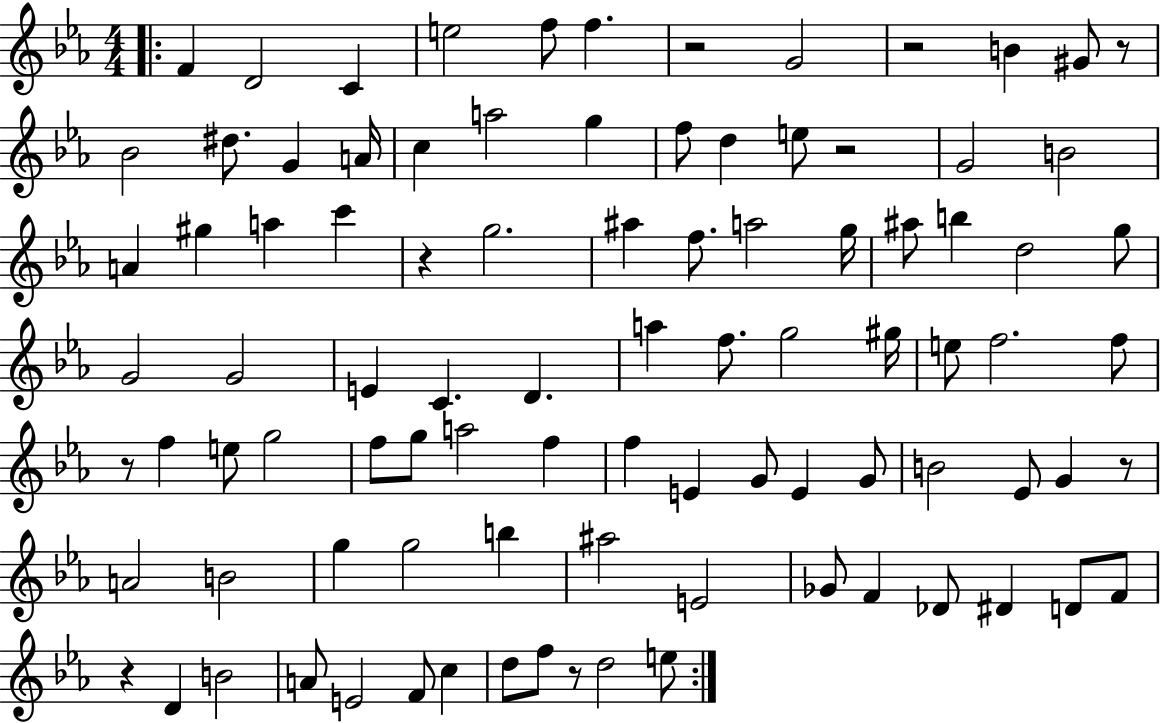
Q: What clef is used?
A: treble